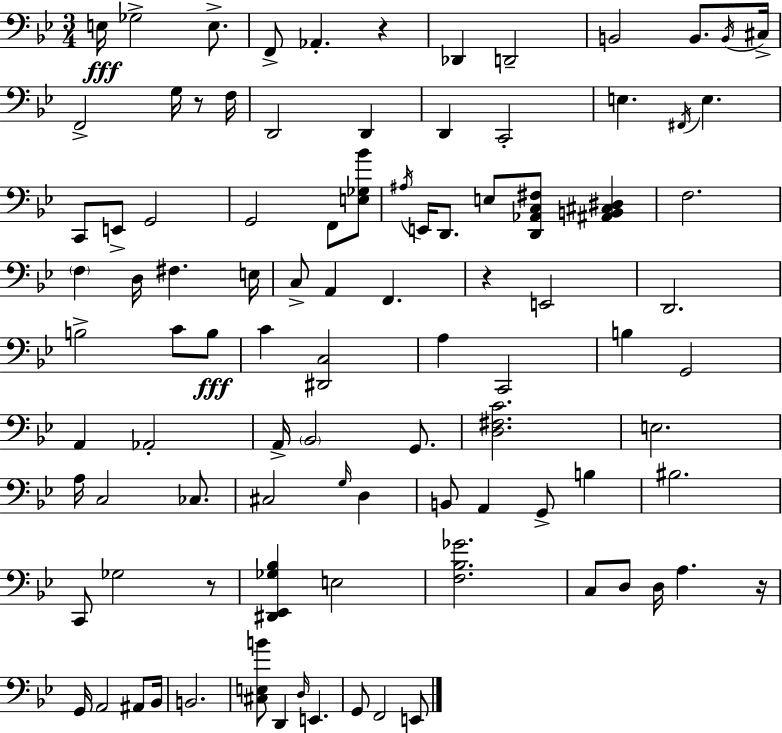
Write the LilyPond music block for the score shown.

{
  \clef bass
  \numericTimeSignature
  \time 3/4
  \key bes \major
  e16\fff ges2-> e8.-> | f,8-> aes,4.-. r4 | des,4 d,2-- | b,2 b,8. \acciaccatura { b,16 } cis16-> | \break f,2-> g16 r8 f16 | d,2 d,4 | d,4 c,2-. | e4. \acciaccatura { fis,16 } e4. | \break c,8 e,8-> g,2 | g,2 f,8 <e ges bes'>8 | \acciaccatura { ais16 } e,16 d,8. e8 <d, aes, c fis>8 <ais, b, cis dis>4 | f2. | \break \parenthesize f4 d16 fis4. e16 | c8-> a,4 f,4. | r4 e,2 | d,2. | \break b2-> c'8 b8\fff | c'4 <dis, c>2 | a4 c,2 | b4 g,2 | \break a,4 aes,2-. | a,16-> \parenthesize bes,2 g,8. | <d fis c'>2. | e2. | \break a16 c2 ces8. | cis2 \grace { g16 } d4 | b,8 a,4 g,8-> b4 | bis2. | \break c,8 ges2 r8 | <dis, ees, ges bes>4 e2 | <f bes ges'>2. | c8 d8 d16 a4. r16 | \break g,16 a,2 ais,8 bes,16 | b,2. | <cis e b'>8 d,4 \grace { d16 } e,4. | g,8 f,2 e,8 | \break \bar "|."
}